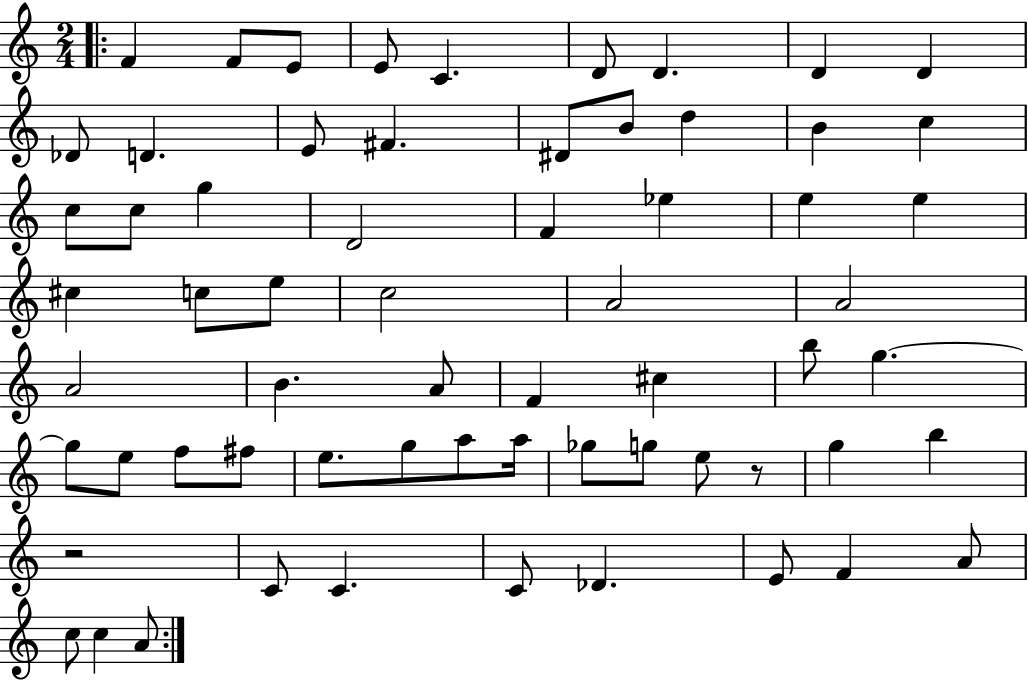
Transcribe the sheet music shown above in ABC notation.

X:1
T:
M:2/4
L:1/8
K:C
|: F2 F E | E C3 | D D3 | D2 D2 |
_D =D3 | E ^F3 | ^D B =d2 | B2 c2 |
c c g2 | D4 | F2 _e2 | e2 e2 |
^c2 =c e | c4 | A4 | A4 |
A4 | B3 A | F2 ^c2 | b g3- |
g e f ^f | e3/2 g a a/2 | _g =g e z | g2 b2 |
z4 | C C3 | C _D3 | E F2 A |
c c2 A :|